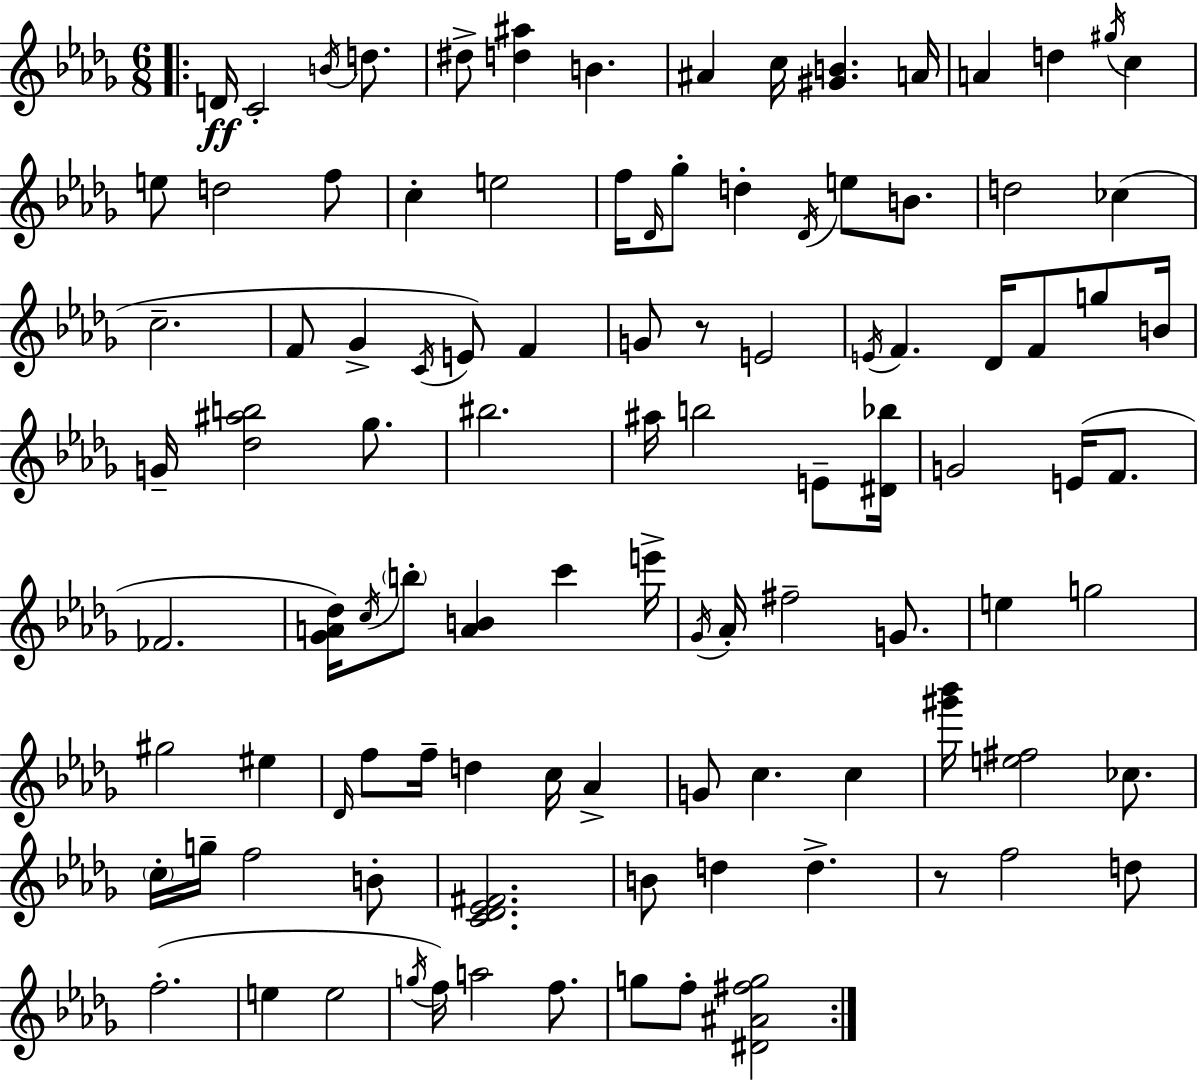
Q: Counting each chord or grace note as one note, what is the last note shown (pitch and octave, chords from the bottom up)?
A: [D#4,A#4,F#5,G5]